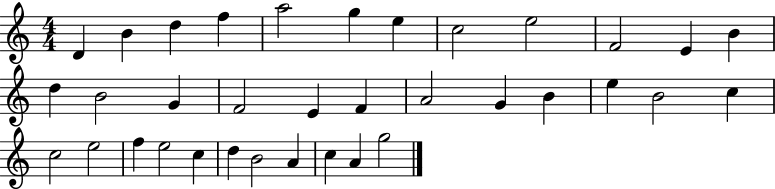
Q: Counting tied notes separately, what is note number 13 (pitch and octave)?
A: D5